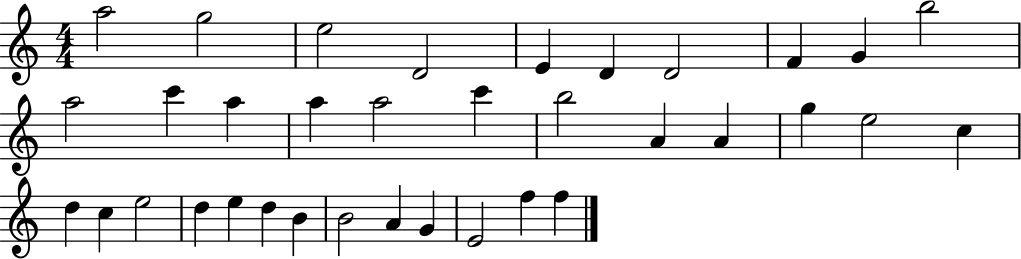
X:1
T:
M:4/4
L:1/8
K:C
a4 g4 | e4 D4 | E2 D2 D4 | F2 G2 b4 |
a4 c'2 a2 | a2 a4 c'2 | b4 A2 A2 | g2 e4 c2 |
d2 c2 e4 | d2 e2 d2 B2 | B4 A2 G2 | E4 f2 f2 |]